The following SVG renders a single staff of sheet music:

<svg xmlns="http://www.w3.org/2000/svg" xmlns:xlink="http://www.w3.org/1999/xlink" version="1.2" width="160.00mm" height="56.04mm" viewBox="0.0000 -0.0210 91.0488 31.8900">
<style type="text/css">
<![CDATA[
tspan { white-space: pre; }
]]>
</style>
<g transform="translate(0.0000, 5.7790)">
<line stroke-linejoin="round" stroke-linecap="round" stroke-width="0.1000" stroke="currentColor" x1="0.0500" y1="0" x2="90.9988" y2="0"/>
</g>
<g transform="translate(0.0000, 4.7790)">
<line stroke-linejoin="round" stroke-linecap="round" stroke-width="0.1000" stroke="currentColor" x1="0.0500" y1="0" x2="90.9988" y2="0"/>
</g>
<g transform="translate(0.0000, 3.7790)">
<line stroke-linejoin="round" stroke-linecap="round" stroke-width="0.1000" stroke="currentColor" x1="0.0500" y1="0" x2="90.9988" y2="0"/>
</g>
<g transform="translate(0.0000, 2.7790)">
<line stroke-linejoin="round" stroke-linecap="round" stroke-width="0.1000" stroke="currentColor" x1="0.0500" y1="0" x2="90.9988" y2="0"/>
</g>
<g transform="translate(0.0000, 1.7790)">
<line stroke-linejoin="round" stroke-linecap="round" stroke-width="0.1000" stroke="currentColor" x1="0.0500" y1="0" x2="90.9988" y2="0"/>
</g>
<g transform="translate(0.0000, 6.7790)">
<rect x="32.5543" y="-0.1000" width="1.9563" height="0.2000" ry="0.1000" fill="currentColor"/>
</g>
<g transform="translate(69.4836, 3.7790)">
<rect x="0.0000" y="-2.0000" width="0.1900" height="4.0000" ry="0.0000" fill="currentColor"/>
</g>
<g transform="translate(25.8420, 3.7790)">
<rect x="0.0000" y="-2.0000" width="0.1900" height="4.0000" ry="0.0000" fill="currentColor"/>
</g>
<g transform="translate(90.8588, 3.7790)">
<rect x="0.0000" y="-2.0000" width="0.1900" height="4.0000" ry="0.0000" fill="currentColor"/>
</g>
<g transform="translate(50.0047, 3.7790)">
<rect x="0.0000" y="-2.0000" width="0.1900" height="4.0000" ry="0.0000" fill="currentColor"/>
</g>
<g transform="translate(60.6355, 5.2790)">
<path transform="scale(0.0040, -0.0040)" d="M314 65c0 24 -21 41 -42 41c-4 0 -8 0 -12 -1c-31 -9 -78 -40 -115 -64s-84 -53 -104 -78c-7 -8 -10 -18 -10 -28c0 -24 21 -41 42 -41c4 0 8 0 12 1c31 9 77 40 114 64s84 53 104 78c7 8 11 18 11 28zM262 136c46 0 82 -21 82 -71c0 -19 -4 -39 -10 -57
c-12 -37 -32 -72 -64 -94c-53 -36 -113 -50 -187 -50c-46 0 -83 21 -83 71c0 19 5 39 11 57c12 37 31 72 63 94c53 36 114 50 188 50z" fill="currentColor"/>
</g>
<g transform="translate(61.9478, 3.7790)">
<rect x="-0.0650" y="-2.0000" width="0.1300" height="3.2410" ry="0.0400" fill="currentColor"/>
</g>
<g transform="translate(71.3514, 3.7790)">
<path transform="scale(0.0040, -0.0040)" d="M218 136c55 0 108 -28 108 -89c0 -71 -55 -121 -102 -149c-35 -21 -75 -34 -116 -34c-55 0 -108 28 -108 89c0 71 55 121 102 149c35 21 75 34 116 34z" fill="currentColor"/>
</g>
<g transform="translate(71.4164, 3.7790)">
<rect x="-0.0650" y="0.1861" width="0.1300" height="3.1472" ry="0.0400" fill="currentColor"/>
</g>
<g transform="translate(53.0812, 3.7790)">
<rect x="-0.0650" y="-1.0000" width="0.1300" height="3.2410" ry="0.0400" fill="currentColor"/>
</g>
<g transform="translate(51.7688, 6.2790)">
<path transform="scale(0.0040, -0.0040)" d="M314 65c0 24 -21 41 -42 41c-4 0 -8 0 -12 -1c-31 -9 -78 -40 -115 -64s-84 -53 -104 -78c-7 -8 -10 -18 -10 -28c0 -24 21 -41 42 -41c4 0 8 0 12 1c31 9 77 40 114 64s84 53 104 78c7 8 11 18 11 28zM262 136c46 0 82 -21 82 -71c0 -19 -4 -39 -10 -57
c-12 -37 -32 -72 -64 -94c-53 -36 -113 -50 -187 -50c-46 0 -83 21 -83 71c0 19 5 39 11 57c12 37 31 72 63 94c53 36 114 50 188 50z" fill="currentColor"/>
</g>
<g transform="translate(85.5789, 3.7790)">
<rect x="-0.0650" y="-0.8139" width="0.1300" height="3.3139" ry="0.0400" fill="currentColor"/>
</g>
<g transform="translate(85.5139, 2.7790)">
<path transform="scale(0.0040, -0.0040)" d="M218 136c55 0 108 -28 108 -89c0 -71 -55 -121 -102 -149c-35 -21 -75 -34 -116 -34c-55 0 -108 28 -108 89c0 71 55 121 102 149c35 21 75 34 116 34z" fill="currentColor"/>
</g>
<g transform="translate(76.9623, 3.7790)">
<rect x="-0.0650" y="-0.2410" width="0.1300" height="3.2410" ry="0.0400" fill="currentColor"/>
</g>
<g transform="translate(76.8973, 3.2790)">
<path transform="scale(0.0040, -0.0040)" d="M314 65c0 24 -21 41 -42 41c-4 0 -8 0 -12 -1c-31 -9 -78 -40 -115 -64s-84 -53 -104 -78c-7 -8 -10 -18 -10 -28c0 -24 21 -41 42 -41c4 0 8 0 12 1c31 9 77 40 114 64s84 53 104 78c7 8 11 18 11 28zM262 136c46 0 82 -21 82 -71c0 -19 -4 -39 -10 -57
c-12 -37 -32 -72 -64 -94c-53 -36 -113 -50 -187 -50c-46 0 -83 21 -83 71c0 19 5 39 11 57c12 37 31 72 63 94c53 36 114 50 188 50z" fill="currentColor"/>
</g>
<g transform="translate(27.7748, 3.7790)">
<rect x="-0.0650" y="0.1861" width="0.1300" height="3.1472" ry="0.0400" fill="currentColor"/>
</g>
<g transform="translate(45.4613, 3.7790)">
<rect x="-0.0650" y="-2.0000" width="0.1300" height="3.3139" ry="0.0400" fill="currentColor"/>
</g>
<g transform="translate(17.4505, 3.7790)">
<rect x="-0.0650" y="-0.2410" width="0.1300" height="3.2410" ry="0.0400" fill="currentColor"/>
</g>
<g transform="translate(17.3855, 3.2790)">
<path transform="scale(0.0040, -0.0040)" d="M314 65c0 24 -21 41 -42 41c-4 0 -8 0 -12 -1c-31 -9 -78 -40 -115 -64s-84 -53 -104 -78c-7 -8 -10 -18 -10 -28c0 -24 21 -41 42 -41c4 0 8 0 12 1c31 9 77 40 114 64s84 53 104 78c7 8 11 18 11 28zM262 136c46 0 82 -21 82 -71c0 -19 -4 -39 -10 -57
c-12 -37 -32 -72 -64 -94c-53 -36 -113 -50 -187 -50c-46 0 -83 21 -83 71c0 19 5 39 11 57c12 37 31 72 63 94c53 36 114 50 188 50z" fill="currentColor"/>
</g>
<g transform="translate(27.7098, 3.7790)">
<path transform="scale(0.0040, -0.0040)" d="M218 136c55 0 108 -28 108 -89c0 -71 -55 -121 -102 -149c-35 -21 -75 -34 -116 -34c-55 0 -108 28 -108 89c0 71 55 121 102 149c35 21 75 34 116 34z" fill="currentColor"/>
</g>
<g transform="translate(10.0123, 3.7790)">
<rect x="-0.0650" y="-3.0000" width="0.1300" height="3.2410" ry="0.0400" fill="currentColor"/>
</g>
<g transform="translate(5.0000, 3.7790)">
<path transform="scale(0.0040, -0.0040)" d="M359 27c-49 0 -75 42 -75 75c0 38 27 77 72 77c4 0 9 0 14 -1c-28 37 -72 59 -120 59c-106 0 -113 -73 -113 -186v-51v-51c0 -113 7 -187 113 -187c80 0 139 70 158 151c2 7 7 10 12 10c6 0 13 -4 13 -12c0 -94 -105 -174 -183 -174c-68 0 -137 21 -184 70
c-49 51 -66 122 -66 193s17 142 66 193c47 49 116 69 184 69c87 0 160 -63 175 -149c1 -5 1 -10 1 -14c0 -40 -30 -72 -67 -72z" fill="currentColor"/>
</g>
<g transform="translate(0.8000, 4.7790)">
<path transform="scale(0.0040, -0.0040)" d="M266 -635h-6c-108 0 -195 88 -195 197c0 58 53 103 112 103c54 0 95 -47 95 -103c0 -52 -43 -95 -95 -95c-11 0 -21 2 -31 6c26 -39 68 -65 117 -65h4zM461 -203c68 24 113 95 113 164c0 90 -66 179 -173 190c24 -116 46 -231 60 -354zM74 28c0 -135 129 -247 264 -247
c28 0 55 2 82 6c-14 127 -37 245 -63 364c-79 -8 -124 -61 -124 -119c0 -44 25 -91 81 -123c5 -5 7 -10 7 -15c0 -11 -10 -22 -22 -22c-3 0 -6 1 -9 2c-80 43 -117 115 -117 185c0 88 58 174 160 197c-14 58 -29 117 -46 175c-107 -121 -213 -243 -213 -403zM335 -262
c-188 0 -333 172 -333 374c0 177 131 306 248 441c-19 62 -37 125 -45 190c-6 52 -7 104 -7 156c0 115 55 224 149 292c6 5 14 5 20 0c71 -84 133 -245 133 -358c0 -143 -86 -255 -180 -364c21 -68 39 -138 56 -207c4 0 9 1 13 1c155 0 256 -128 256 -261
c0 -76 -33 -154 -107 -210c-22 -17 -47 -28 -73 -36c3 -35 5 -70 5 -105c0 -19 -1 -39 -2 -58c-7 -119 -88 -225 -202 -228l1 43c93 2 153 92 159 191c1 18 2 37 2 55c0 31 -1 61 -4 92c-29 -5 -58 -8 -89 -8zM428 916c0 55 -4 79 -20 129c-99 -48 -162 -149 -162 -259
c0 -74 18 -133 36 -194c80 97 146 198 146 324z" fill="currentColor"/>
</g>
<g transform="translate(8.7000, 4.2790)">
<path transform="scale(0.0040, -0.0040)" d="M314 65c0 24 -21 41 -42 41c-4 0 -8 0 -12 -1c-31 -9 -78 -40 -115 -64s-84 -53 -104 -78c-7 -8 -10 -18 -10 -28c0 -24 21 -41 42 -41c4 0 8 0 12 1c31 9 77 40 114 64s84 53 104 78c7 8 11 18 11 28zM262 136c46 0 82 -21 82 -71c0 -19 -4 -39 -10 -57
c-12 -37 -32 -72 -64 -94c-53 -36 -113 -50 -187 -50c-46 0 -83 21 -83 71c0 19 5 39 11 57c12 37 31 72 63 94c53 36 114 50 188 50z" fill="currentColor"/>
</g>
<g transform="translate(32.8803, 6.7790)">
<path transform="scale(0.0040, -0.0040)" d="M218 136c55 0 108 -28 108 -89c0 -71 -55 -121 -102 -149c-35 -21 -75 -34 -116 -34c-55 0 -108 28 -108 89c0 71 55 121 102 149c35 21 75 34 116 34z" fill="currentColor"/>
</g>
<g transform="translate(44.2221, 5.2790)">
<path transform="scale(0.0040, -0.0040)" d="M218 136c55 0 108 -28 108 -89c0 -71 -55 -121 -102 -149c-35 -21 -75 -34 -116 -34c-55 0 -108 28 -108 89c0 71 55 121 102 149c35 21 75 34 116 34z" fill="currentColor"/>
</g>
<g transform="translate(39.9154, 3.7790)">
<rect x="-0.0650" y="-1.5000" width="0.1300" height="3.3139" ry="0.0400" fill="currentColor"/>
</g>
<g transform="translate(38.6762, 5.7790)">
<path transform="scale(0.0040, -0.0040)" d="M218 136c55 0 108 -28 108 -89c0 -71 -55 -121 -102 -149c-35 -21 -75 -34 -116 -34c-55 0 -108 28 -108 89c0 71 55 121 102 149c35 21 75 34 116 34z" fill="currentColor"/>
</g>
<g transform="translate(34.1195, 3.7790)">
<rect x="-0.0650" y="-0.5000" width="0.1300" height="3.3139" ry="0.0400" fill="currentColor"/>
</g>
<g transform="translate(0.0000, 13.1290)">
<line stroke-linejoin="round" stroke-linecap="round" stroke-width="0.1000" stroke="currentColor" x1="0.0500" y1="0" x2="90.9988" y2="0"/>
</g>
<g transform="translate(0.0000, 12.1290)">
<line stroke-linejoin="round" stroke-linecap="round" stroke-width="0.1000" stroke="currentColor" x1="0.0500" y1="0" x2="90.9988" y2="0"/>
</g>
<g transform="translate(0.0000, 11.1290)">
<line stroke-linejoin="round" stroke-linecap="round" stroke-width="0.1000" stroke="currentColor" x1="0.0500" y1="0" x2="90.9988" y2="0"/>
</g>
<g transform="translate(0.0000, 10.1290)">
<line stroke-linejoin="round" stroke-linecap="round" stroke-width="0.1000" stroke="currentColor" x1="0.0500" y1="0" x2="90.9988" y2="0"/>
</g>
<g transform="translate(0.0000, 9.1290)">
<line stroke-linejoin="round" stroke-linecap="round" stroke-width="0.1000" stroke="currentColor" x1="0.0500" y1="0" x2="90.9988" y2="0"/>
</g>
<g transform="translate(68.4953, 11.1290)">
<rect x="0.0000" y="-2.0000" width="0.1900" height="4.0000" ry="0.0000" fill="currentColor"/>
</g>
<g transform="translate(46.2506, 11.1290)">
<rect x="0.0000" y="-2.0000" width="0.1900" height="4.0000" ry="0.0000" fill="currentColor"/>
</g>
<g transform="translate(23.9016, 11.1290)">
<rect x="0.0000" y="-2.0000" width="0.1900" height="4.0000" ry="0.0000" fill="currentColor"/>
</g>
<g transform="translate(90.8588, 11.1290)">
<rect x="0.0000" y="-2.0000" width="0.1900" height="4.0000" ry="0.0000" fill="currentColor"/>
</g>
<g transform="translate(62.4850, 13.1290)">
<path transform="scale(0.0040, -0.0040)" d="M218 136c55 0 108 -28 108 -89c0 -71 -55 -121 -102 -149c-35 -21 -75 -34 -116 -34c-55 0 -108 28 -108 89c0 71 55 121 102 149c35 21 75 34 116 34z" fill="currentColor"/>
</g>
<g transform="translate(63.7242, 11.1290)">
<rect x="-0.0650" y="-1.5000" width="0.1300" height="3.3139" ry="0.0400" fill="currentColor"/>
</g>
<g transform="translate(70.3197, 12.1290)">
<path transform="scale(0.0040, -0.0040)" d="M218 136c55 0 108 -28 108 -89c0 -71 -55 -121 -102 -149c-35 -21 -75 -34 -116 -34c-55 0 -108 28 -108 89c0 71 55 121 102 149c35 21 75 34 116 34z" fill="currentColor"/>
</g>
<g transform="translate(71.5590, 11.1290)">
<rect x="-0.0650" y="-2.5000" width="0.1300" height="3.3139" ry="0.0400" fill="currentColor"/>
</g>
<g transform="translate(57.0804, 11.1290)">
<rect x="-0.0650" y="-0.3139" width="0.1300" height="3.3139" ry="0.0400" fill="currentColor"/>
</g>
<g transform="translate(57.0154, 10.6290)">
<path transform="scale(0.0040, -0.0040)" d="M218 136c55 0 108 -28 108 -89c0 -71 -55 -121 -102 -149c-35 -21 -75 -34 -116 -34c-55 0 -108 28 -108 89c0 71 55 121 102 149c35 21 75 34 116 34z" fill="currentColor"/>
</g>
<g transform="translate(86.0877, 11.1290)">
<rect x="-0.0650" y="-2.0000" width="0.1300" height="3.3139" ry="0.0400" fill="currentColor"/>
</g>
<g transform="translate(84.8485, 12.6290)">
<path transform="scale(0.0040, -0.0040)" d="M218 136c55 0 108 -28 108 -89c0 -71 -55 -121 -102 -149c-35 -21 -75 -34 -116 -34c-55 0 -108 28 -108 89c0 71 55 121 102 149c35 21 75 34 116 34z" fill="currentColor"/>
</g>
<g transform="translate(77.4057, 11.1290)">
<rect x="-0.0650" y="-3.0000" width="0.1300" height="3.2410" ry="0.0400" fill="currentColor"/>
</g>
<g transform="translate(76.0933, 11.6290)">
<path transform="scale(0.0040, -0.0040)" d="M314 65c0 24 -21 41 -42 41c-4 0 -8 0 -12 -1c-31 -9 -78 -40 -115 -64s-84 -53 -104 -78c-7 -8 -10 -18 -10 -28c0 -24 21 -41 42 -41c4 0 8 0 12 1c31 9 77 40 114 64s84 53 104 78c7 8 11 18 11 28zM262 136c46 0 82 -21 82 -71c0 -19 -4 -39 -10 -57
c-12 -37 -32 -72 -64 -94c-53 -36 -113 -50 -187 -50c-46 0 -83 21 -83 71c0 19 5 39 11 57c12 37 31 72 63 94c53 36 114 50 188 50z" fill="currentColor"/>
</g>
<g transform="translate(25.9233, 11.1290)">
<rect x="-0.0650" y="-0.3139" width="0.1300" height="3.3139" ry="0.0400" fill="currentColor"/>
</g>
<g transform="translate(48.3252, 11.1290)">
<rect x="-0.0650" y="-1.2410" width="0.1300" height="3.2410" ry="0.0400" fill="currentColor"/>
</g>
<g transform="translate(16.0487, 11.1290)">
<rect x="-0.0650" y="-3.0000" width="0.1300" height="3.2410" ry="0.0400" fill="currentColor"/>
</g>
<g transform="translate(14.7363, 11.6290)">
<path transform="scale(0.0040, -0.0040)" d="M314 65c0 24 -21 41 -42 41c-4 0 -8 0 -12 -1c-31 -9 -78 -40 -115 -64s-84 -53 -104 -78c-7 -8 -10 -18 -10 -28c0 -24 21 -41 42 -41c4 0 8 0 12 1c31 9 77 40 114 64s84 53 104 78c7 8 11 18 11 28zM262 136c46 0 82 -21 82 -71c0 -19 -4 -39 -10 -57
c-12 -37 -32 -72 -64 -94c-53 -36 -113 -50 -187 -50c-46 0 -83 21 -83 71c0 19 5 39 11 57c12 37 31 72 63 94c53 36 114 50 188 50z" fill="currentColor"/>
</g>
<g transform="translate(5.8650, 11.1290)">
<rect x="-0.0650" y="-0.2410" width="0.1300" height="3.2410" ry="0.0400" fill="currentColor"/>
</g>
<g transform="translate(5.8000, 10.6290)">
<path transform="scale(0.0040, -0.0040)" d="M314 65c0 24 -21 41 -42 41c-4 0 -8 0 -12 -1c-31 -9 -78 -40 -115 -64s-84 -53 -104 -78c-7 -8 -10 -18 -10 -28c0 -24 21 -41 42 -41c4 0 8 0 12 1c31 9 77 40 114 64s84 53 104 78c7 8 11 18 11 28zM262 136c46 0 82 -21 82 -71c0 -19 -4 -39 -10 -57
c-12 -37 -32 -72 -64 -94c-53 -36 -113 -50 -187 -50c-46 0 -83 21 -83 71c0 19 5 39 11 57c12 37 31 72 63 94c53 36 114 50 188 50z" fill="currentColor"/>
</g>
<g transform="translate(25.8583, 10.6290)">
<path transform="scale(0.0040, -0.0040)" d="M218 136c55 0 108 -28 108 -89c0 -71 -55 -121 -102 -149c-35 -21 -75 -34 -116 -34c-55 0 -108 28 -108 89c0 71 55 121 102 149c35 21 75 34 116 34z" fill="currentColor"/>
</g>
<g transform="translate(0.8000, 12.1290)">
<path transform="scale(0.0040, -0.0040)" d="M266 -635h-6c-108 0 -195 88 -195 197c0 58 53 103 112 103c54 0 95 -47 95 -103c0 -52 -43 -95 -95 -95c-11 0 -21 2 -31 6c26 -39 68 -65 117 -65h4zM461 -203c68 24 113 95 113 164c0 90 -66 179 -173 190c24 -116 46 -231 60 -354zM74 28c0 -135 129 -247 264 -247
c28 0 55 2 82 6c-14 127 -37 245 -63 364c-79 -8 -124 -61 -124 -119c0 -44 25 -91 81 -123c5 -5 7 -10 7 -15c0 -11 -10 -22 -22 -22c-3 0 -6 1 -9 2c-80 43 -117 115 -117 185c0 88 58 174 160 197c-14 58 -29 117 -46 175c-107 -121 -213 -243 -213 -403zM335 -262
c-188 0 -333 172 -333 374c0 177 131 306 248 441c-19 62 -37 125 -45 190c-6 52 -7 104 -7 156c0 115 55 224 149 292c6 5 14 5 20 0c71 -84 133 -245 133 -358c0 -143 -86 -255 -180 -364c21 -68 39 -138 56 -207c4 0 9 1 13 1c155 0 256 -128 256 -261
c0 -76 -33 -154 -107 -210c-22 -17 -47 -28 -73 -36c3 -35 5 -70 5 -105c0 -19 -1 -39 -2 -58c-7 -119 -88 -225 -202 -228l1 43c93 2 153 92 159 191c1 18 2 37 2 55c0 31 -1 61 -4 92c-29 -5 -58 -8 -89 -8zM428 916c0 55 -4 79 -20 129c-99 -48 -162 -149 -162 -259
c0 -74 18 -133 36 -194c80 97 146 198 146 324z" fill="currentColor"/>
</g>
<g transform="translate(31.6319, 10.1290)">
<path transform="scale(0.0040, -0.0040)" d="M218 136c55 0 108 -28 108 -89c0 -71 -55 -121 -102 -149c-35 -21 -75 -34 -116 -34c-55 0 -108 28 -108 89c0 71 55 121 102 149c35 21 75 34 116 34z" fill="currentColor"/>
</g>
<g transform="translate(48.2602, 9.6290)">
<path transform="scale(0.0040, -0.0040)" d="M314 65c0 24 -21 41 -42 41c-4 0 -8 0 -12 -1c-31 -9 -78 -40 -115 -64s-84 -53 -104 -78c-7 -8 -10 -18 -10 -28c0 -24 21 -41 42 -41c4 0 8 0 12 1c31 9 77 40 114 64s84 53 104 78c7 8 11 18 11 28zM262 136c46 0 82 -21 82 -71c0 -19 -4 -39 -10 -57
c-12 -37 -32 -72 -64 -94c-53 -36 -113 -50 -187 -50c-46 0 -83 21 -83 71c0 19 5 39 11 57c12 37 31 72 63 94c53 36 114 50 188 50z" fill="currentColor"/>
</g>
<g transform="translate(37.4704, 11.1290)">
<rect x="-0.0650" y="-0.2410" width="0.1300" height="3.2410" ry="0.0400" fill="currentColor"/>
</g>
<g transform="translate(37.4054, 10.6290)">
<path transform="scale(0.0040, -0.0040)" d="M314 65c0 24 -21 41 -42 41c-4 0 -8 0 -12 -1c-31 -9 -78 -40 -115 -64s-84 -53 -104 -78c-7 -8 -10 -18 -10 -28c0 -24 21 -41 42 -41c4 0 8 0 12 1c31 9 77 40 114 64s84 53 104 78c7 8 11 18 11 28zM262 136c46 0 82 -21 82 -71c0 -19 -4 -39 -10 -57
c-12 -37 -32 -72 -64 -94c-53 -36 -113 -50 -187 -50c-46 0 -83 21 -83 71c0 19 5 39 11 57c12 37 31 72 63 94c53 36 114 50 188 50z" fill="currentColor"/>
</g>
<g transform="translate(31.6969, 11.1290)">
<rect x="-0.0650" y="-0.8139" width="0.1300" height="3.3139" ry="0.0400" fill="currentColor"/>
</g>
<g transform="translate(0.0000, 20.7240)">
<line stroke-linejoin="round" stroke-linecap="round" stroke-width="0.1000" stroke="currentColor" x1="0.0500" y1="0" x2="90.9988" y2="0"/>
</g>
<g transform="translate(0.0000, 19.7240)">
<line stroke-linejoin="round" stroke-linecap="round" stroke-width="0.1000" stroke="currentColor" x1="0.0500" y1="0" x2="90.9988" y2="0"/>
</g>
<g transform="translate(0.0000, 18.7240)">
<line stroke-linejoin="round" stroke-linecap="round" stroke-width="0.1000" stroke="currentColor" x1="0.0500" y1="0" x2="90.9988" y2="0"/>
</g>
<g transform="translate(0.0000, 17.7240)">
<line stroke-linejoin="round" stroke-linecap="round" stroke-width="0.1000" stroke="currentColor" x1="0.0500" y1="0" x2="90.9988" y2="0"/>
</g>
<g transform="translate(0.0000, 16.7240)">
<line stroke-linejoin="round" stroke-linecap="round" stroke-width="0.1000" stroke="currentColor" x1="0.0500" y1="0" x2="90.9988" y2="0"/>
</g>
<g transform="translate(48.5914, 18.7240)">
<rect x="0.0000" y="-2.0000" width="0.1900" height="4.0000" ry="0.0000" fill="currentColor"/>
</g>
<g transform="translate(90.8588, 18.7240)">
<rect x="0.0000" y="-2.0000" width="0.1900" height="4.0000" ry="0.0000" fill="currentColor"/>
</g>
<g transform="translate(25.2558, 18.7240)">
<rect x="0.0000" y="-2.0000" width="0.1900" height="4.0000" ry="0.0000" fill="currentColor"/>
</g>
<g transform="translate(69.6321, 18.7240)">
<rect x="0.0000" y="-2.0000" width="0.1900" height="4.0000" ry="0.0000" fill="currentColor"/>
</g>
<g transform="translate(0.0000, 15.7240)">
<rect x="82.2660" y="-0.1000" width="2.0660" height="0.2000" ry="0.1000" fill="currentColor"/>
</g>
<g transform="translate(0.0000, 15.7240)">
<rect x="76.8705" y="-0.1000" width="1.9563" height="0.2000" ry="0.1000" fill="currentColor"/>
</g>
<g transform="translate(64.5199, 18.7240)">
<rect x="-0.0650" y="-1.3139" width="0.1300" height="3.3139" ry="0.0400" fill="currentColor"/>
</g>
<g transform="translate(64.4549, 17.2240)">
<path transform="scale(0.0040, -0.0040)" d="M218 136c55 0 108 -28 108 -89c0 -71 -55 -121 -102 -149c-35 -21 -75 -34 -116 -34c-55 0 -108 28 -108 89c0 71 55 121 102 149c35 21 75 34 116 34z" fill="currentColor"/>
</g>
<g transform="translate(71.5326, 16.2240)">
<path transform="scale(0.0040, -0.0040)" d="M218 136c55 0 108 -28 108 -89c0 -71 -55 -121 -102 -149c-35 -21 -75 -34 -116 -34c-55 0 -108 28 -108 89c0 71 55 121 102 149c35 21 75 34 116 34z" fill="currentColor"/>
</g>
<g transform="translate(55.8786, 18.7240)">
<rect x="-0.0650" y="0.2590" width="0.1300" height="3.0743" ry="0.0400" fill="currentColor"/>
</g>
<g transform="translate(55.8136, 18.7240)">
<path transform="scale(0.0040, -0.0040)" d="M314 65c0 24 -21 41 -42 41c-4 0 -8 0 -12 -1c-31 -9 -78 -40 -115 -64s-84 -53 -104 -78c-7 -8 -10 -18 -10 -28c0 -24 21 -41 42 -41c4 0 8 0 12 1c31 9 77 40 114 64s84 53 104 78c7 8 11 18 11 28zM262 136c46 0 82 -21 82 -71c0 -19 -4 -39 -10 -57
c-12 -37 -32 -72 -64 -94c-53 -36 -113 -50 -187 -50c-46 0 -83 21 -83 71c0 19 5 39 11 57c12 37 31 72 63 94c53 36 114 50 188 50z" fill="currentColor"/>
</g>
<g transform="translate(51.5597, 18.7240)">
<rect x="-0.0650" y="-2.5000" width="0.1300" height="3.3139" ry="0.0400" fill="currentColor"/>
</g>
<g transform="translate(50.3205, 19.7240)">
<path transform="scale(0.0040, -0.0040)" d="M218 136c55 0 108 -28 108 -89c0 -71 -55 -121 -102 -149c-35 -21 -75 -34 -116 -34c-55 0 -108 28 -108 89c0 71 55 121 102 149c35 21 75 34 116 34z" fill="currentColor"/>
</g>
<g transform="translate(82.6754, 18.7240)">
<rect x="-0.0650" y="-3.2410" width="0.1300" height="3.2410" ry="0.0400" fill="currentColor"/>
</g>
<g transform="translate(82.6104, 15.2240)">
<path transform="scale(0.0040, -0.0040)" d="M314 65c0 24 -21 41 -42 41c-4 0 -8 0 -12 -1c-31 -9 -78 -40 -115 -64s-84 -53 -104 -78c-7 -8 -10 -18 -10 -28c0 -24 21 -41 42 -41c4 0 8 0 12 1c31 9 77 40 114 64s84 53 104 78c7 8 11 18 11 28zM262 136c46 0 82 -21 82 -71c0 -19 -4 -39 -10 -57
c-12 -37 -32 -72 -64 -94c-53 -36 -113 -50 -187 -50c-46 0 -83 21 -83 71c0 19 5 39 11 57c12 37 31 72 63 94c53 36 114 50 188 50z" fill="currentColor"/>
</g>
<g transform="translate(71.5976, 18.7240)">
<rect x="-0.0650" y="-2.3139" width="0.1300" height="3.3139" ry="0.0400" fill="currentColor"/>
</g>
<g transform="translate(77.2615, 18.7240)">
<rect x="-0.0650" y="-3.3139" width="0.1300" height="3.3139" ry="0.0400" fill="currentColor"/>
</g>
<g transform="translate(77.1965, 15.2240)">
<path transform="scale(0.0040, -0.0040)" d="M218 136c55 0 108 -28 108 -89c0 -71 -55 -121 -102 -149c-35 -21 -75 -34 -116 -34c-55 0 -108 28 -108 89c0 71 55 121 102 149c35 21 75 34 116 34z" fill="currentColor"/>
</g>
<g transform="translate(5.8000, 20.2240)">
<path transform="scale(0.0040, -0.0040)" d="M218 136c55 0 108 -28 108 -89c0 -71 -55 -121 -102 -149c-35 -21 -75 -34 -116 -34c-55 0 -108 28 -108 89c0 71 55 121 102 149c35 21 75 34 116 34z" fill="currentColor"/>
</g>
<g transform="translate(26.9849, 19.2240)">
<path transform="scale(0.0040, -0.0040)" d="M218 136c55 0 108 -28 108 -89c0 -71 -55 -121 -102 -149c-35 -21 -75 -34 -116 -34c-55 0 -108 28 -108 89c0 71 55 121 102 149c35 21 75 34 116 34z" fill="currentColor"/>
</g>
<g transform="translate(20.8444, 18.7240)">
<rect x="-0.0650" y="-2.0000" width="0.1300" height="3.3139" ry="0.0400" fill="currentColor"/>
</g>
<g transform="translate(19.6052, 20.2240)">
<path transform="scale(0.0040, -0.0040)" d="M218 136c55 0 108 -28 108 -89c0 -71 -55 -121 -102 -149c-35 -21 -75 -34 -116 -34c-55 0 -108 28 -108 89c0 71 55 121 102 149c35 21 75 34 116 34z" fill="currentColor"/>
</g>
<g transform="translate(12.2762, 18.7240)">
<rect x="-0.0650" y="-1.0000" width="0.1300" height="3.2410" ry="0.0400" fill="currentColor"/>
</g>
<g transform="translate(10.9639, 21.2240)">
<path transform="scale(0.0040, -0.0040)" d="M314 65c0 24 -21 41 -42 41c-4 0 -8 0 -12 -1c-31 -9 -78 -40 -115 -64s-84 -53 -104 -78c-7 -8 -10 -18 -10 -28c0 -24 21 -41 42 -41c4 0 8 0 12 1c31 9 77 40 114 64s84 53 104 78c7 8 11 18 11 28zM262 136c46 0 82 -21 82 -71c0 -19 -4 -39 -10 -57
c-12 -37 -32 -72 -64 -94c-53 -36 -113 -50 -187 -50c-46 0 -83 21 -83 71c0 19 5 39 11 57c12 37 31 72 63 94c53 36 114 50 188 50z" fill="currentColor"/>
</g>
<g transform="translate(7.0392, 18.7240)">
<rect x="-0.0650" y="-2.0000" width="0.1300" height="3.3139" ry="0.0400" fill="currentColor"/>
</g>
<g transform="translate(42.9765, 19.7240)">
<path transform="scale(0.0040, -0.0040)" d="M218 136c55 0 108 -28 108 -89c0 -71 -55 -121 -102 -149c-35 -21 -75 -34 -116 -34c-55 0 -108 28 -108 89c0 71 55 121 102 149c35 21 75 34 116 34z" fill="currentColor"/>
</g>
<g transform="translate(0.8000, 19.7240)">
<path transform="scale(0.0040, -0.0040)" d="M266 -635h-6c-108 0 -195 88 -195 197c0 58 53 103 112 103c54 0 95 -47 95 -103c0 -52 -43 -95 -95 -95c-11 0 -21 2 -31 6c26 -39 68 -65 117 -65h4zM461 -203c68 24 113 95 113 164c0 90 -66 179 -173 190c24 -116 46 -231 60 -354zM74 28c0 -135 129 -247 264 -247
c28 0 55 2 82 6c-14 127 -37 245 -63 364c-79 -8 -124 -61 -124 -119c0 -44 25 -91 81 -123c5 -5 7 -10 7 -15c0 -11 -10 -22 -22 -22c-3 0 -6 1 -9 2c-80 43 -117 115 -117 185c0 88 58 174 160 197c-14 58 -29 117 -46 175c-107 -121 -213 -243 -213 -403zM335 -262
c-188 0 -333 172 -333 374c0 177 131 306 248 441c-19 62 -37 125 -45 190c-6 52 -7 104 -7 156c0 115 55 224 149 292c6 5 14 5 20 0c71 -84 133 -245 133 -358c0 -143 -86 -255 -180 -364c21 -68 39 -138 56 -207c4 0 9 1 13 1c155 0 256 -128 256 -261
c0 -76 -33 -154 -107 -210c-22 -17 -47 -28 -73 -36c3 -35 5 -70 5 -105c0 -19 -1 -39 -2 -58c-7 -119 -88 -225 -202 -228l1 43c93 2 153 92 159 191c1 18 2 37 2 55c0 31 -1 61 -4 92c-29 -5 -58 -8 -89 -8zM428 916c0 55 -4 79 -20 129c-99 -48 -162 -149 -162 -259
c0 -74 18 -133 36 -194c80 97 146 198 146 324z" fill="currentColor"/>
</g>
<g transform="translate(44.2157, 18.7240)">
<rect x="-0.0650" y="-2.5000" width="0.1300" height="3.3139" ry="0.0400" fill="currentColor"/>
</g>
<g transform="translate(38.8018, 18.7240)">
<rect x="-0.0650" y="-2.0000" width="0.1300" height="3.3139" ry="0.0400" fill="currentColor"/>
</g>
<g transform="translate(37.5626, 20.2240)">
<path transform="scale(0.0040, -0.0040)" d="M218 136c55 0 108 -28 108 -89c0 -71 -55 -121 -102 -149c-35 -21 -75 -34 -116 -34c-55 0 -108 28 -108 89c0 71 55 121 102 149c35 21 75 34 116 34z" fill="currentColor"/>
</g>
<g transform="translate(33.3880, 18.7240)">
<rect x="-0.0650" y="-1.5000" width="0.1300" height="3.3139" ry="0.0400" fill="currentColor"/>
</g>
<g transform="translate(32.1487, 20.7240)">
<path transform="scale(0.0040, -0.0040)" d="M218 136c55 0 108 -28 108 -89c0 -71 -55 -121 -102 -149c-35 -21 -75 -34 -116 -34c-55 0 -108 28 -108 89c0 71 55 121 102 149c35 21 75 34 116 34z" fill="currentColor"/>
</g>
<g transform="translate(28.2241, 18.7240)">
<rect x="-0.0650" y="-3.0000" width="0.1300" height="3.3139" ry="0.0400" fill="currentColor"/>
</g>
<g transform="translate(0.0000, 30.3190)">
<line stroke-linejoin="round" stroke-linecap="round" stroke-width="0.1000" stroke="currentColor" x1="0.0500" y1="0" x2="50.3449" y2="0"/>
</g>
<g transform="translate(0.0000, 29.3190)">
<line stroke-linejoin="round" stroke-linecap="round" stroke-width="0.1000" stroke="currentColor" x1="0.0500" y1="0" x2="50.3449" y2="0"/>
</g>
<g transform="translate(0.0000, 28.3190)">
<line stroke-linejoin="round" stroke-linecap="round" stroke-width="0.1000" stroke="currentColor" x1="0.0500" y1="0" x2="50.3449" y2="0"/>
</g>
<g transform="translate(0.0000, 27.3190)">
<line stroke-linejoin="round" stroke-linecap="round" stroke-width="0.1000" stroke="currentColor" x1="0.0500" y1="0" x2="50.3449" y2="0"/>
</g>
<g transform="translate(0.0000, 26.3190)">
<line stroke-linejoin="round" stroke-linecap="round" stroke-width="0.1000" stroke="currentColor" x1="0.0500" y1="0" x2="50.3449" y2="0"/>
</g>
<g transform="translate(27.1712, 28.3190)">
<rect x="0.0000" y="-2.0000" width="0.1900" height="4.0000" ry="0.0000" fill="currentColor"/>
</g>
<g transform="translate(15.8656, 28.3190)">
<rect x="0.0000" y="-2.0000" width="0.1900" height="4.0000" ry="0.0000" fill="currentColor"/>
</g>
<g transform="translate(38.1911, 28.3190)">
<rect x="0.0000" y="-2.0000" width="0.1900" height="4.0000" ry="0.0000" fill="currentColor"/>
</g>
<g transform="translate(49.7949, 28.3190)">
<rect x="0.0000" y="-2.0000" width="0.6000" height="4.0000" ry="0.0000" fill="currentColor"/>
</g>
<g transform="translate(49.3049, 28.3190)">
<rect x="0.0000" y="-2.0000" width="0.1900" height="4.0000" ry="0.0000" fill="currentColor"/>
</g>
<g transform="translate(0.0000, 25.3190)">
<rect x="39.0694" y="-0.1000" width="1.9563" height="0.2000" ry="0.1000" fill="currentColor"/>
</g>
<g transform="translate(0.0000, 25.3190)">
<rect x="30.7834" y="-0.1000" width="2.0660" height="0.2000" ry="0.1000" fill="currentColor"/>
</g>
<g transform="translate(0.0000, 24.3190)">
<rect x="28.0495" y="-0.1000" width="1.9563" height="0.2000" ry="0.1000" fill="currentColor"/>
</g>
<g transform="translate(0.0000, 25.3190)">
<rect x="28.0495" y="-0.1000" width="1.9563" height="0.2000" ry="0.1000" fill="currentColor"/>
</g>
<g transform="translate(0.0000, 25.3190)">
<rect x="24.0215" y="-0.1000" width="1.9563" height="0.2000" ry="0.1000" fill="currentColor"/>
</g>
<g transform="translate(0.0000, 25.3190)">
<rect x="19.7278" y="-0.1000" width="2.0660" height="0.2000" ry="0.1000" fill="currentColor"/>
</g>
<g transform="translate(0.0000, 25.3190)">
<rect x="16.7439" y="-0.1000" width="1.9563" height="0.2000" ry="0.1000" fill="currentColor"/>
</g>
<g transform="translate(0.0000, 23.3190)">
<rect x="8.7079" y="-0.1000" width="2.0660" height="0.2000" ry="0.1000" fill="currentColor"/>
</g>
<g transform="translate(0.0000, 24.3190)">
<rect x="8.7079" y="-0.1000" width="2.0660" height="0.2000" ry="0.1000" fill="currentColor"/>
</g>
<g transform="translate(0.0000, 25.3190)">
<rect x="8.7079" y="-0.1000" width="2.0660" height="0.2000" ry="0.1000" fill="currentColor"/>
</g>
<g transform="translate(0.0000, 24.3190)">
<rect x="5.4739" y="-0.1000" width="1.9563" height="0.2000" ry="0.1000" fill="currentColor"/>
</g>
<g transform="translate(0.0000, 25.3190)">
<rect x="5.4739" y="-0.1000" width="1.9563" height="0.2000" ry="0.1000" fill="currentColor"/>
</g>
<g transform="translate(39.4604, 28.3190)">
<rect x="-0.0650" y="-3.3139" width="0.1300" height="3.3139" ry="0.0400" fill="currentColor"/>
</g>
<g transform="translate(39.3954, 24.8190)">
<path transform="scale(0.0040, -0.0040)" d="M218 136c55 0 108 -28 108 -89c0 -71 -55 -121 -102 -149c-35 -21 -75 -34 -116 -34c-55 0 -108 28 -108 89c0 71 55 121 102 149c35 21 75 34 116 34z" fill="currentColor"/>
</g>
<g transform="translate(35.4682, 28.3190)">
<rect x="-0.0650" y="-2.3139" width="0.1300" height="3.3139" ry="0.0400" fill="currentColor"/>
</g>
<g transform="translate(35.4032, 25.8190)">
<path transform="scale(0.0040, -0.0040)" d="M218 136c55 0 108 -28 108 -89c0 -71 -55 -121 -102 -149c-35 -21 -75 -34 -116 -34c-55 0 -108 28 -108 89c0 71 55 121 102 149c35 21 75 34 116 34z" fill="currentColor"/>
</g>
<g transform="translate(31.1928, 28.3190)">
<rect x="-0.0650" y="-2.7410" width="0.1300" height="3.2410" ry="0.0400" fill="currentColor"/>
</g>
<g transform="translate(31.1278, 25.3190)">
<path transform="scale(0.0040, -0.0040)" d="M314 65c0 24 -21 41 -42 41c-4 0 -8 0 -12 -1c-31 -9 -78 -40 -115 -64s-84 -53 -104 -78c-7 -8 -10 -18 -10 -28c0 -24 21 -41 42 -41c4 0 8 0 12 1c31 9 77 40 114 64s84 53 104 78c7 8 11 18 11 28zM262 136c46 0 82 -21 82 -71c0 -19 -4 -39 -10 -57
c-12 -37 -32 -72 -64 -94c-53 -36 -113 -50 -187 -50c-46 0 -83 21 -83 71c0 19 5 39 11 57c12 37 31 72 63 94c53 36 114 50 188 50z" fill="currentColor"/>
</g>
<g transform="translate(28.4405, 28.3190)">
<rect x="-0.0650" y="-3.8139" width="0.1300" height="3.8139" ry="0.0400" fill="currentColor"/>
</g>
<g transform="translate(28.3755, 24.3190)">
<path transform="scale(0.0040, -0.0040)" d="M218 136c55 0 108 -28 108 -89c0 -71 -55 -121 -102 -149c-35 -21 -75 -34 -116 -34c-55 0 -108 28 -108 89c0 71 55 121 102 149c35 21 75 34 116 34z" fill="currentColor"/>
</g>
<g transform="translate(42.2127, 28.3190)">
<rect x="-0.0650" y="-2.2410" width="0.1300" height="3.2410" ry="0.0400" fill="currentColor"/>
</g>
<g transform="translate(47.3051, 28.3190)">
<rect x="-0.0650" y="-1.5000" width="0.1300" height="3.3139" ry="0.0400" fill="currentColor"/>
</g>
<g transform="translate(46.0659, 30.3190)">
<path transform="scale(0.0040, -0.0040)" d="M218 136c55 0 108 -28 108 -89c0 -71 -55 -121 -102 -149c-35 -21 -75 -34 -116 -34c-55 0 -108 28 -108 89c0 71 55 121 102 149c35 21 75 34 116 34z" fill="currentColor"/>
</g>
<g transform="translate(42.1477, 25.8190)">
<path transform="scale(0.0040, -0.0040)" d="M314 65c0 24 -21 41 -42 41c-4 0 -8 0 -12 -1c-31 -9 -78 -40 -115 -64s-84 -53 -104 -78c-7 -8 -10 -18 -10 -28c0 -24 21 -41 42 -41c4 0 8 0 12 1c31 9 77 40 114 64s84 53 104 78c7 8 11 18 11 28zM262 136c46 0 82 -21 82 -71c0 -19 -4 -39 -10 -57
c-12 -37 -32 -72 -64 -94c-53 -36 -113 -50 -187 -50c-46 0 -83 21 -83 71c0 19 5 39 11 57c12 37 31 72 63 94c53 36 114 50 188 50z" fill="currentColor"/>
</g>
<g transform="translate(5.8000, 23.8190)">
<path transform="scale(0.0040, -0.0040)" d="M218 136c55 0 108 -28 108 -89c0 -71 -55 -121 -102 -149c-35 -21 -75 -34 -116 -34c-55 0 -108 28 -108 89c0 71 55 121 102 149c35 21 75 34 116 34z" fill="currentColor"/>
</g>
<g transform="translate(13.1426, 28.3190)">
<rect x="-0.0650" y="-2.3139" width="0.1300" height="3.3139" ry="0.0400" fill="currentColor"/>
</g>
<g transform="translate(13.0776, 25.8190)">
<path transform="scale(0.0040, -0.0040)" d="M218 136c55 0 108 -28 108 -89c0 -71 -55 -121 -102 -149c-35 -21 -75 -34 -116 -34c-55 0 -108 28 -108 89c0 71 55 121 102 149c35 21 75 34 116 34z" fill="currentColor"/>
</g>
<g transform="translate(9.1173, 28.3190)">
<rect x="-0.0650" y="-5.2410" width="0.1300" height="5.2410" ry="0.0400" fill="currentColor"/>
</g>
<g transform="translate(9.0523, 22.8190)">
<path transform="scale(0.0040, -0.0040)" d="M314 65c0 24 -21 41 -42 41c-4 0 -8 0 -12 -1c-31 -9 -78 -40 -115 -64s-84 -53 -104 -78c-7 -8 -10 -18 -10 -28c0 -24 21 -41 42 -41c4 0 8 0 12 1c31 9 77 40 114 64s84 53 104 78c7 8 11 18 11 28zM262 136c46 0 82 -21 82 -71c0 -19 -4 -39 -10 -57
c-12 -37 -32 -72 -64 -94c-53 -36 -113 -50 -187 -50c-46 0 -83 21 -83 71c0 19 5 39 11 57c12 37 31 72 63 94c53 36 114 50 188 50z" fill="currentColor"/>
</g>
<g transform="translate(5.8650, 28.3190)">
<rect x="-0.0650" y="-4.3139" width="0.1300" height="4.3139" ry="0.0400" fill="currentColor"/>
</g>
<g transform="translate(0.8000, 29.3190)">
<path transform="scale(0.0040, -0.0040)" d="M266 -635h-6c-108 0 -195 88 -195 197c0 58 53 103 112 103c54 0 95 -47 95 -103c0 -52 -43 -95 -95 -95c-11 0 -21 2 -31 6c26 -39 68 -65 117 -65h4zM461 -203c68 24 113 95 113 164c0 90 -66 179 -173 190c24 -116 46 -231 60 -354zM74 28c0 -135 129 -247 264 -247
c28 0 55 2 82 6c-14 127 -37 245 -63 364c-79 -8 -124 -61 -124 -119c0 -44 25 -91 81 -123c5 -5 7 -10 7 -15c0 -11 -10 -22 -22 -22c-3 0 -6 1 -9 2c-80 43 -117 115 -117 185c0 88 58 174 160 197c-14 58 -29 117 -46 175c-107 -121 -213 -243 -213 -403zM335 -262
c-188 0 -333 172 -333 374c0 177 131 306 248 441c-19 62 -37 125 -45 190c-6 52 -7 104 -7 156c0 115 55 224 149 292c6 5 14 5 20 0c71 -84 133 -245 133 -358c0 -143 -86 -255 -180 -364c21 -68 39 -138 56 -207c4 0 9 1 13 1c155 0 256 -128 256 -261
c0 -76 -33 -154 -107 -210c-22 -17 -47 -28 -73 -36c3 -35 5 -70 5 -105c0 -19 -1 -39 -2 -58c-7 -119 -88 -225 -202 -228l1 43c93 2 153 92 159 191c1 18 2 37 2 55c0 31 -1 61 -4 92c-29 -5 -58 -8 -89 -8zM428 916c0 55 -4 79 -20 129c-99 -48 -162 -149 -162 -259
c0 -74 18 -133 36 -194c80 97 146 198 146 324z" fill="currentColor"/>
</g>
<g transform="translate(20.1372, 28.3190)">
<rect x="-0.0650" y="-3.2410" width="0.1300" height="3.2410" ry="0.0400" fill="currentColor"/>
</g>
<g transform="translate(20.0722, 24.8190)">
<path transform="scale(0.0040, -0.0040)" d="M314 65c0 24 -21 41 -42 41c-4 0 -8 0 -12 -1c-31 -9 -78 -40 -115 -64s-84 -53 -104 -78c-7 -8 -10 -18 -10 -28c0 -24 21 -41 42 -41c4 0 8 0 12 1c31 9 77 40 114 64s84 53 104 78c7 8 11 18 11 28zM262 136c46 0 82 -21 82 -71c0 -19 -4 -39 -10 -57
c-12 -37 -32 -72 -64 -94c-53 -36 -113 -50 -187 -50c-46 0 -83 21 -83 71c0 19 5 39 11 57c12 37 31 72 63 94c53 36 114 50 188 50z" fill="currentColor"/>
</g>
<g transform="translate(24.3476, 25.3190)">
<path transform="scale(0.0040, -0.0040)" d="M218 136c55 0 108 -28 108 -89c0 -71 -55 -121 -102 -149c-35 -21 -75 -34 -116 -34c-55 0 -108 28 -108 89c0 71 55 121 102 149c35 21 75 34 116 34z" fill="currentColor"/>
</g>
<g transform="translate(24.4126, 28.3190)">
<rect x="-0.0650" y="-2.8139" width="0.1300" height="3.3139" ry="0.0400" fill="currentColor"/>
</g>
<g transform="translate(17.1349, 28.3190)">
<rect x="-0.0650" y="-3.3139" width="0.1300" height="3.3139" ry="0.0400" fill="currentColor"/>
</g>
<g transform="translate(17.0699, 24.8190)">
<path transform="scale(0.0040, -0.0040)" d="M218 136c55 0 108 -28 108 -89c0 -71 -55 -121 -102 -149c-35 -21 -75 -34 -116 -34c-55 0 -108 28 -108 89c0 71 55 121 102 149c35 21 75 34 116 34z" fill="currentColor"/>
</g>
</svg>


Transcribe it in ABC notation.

X:1
T:
M:C
L:1/8
K:C
A4 c4 | B2 C2 E2 F2 | D4 F4 | B2 c4 d2 |
c4 A4 | c2 d2 c4 | e4 c2 E2 | G2 A4 F2 |
F2 D4 F2 | A2 E2 F2 G2 | G2 B4 e2 | g2 b2 b4 |
d'2 f'4 g2 | b2 b4 a2 | c'2 a4 g2 | b2 g4 E2 |]